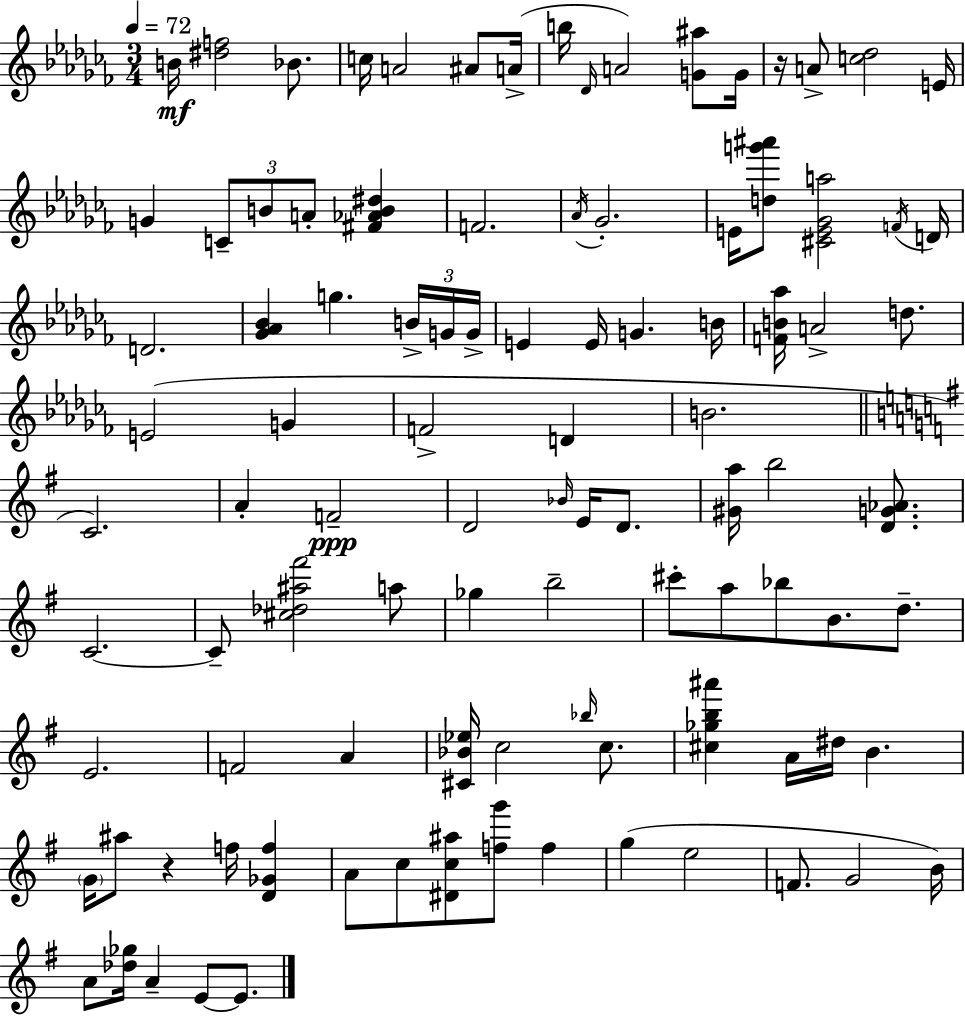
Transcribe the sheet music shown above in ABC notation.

X:1
T:
M:3/4
L:1/8
Q:1/4=72
K:Abm
!mf!=B/2 [^d=f]4 _B3/2 | =c/2 =A4 ^A (!accent!=A/2 | =b/2 {D/2} =A4) [=G^a] =G/2 | z/2 !accent!=A [=cd]4 =E/2 |
=G2 (3!tenuto!=C =B .=A [^F_A=B^d]2 | =F6 | {/A/2} .G6 | =E/2 [=d=g'^a'] [^C=E_G=a]4 {/=F/2} =D/2 |
=D6 | [GAB]2 =g3 (3!accent!=B/2 =G/2 !accent!=G/2 | =E2 =E/2 =G3 =B/2 | [=F=Ba]/2 !accent!=A4 =d3/2 |
(=E4 =G2 | !accent!=F4 =D2 | =B6 ||
K:Em
C6) | .A2 !ppp!!tenuto!=F4 | D4 {_B/2} E/2 D3/2 | [^Ga]/2 b4 [D=G_A]3/2 |
C6- | !tenuto!C [^c_d^af']4 =a | _g2 !tenuto!b4 | .^c' a _b =B3/2 !tenuto!d3/2 |
E6 | =F4 A2 | [^C_B_e]/2 =c4 {_b/2} =c3/2 | [^c_gb^a']2 =A/2 ^d/2 B3 |
G/2 ^a z2 =f/2 [D_G=f]2 | A c [^Dc^a] [=fg'] =f2 | (g2 e4 | =F3/2 G4 B/2) |
A [_d_g]/2 !tenuto!A2 E- E3/2 |]